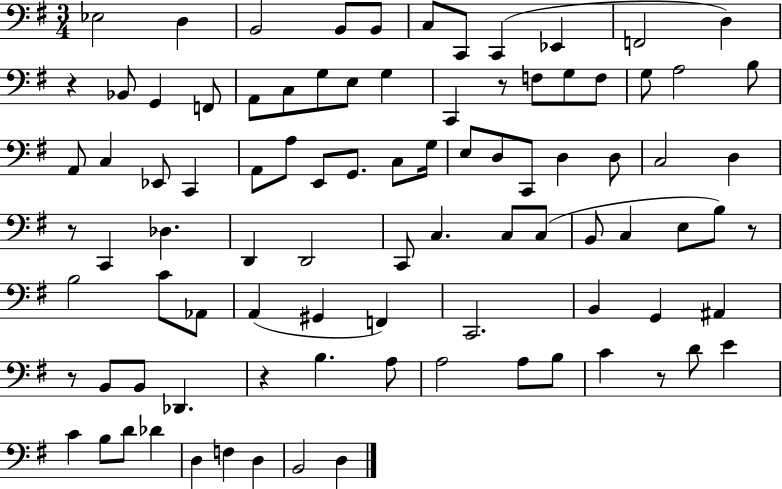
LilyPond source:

{
  \clef bass
  \numericTimeSignature
  \time 3/4
  \key g \major
  ees2 d4 | b,2 b,8 b,8 | c8 c,8 c,4( ees,4 | f,2 d4) | \break r4 bes,8 g,4 f,8 | a,8 c8 g8 e8 g4 | c,4 r8 f8 g8 f8 | g8 a2 b8 | \break a,8 c4 ees,8 c,4 | a,8 a8 e,8 g,8. c8 g16 | e8 d8 c,8 d4 d8 | c2 d4 | \break r8 c,4 des4. | d,4 d,2 | c,8 c4. c8 c8( | b,8 c4 e8 b8) r8 | \break b2 c'8 aes,8 | a,4( gis,4 f,4) | c,2. | b,4 g,4 ais,4 | \break r8 b,8 b,8 des,4. | r4 b4. a8 | a2 a8 b8 | c'4 r8 d'8 e'4 | \break c'4 b8 d'8 des'4 | d4 f4 d4 | b,2 d4 | \bar "|."
}